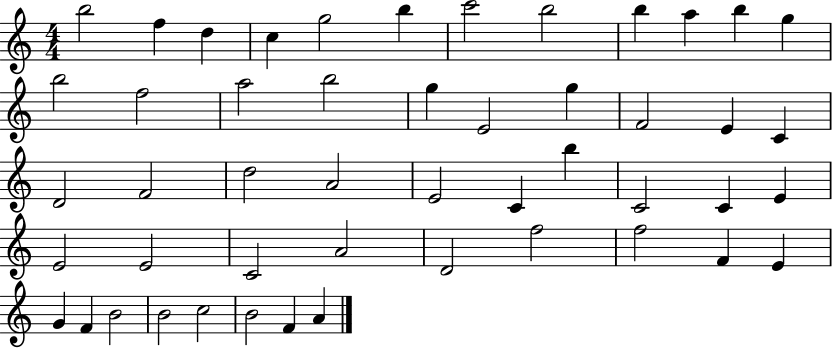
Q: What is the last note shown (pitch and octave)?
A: A4